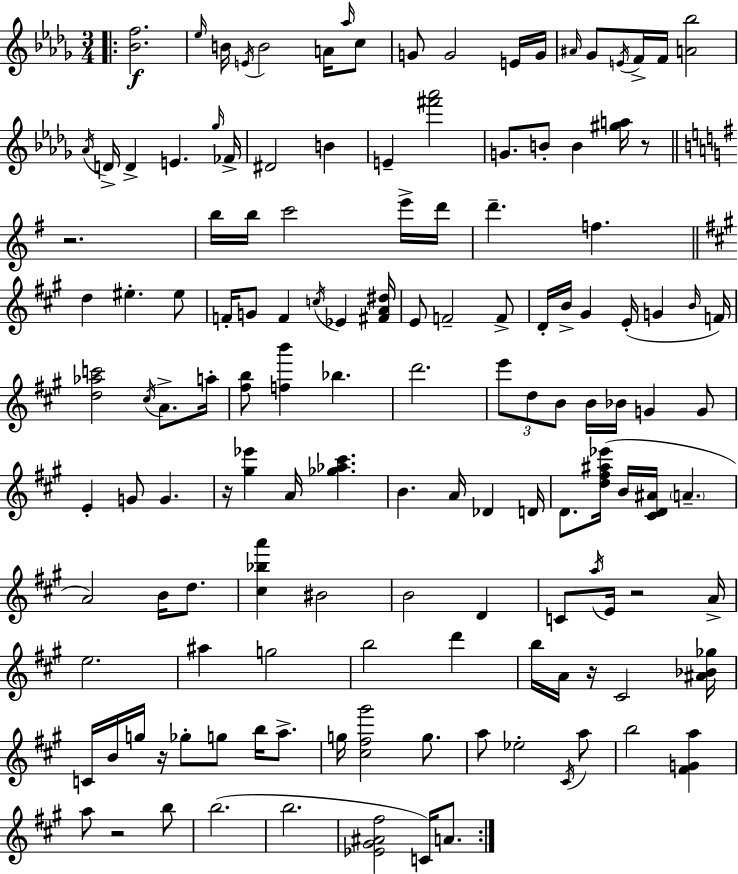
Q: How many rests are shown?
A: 7